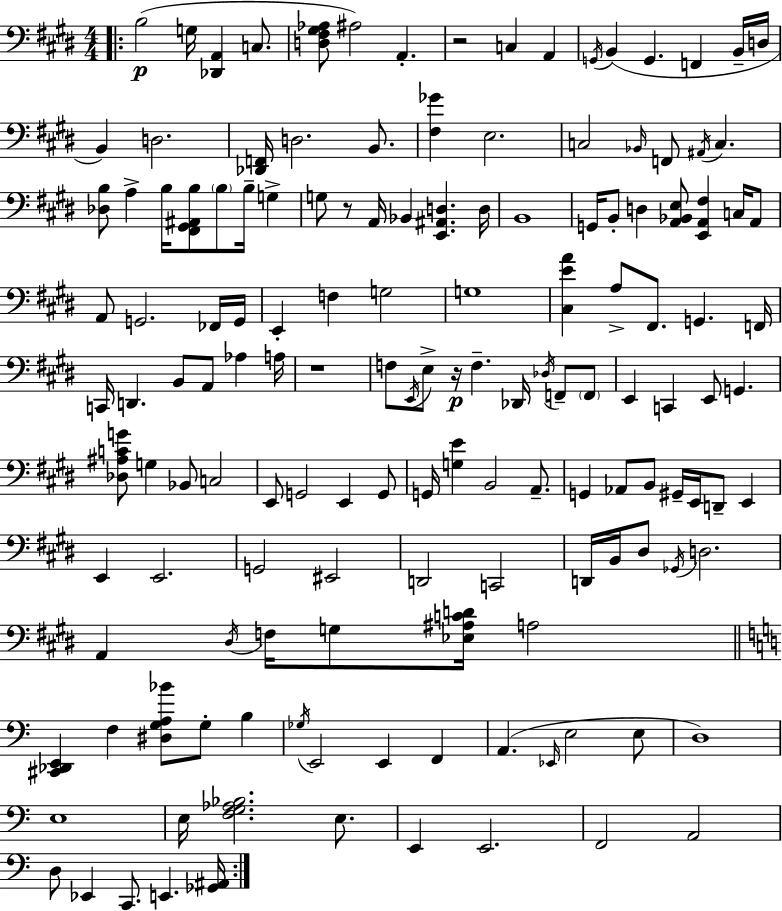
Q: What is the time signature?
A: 4/4